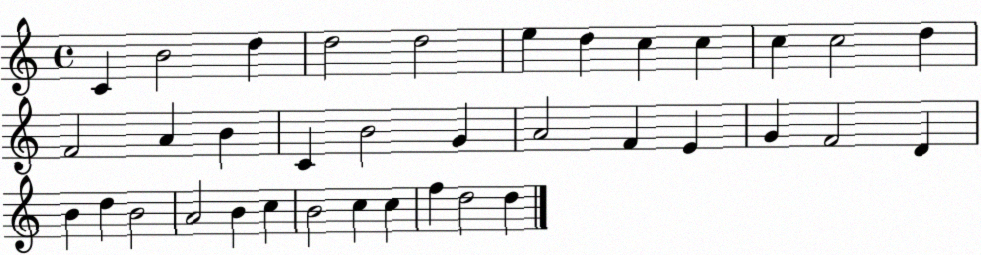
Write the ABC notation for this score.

X:1
T:
M:C
L:1/8
K:C
C2 B4 d2 | d4 d4 | e2 d2 c2 c2 | c2 c4 d2 |
F4 A2 B2 | C2 B4 G2 | A4 F2 E2 | G2 F4 D2 |
B2 d2 B4 | A4 B2 c2 | B4 c2 c2 | f2 d4 d2 |]